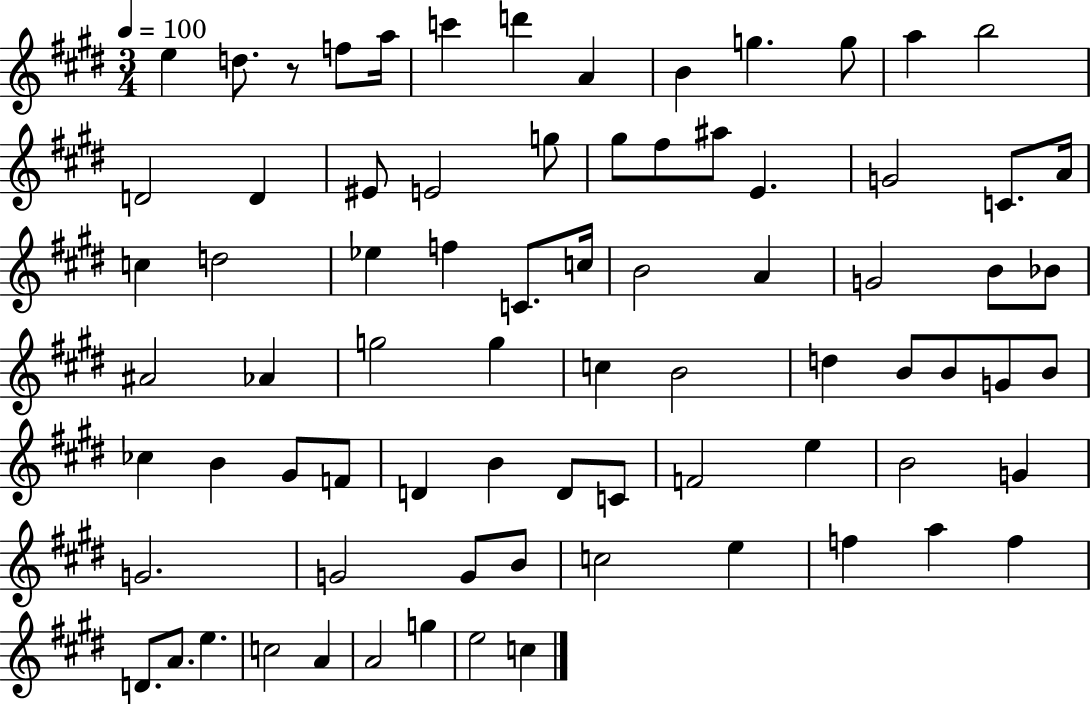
E5/q D5/e. R/e F5/e A5/s C6/q D6/q A4/q B4/q G5/q. G5/e A5/q B5/h D4/h D4/q E#4/e E4/h G5/e G#5/e F#5/e A#5/e E4/q. G4/h C4/e. A4/s C5/q D5/h Eb5/q F5/q C4/e. C5/s B4/h A4/q G4/h B4/e Bb4/e A#4/h Ab4/q G5/h G5/q C5/q B4/h D5/q B4/e B4/e G4/e B4/e Cb5/q B4/q G#4/e F4/e D4/q B4/q D4/e C4/e F4/h E5/q B4/h G4/q G4/h. G4/h G4/e B4/e C5/h E5/q F5/q A5/q F5/q D4/e. A4/e. E5/q. C5/h A4/q A4/h G5/q E5/h C5/q